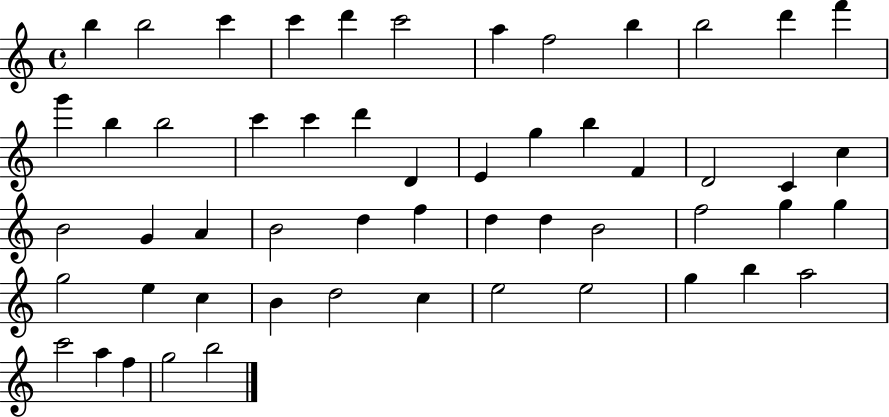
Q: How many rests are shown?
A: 0